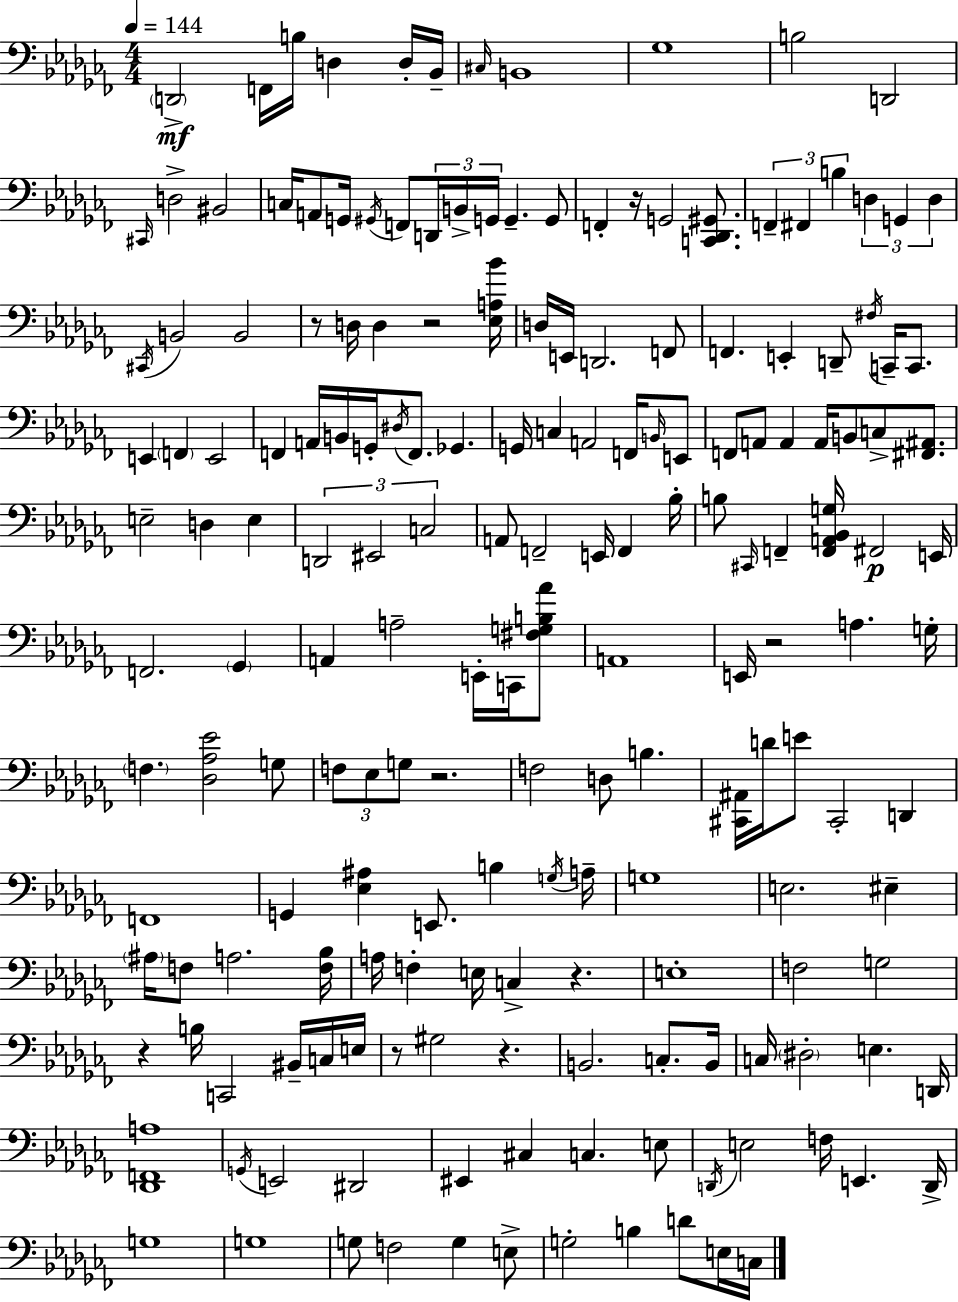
D2/h F2/s B3/s D3/q D3/s Bb2/s {C#3/s} B2/w Gb3/w B3/h D2/h {C#2/s} D3/h B#2/h C3/s A2/e G2/s {G#2/s} F2/e 3(D2/s B2/s G2/s) G2/q. G2/e F2/q R/s G2/h [C2,Db2,G#2]/e. 3(F2/q F#2/q B3/q) 3(D3/q G2/q D3/q) {C#2/s} B2/h B2/h R/e D3/s D3/q R/h [Eb3,A3,Bb4]/s D3/s E2/s D2/h. F2/e F2/q. E2/q D2/e {F#3/s} C2/s C2/e. E2/q F2/q E2/h F2/q A2/s B2/s G2/s {D#3/s} F2/e. Gb2/q. G2/s C3/q A2/h F2/s {B2/s} E2/e F2/e A2/e A2/q A2/s B2/e C3/e [F#2,A#2]/e. E3/h D3/q E3/q 3(D2/h E#2/h C3/h) A2/e F2/h E2/s F2/q Bb3/s B3/e {C#2/s} F2/q [F2,A2,Bb2,G3]/s F#2/h E2/s F2/h. Gb2/q A2/q A3/h E2/s C2/s [F#3,G3,B3,Ab4]/e A2/w E2/s R/h A3/q. G3/s F3/q. [Db3,Ab3,Eb4]/h G3/e 3(F3/e Eb3/e G3/e) R/h. F3/h D3/e B3/q. [C#2,A#2]/s D4/s E4/e C#2/h D2/q F2/w G2/q [Eb3,A#3]/q E2/e. B3/q {G3/s} A3/s G3/w E3/h. E#3/q A#3/s F3/e A3/h. [F3,Bb3]/s A3/s F3/q E3/s C3/q R/q. E3/w F3/h G3/h R/q B3/s C2/h B#2/s C3/s E3/s R/e G#3/h R/q. B2/h. C3/e. B2/s C3/s D#3/h E3/q. D2/s [Db2,F2,A3]/w {G2/s} E2/h D#2/h E#2/q C#3/q C3/q. E3/e {D2/s} E3/h F3/s E2/q. D2/s G3/w G3/w G3/e F3/h G3/q E3/e G3/h B3/q D4/e E3/s C3/s